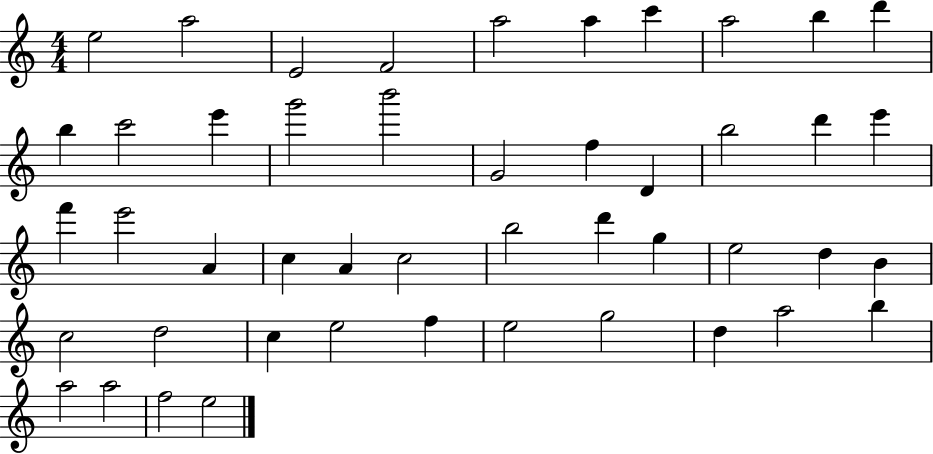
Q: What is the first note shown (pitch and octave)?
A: E5